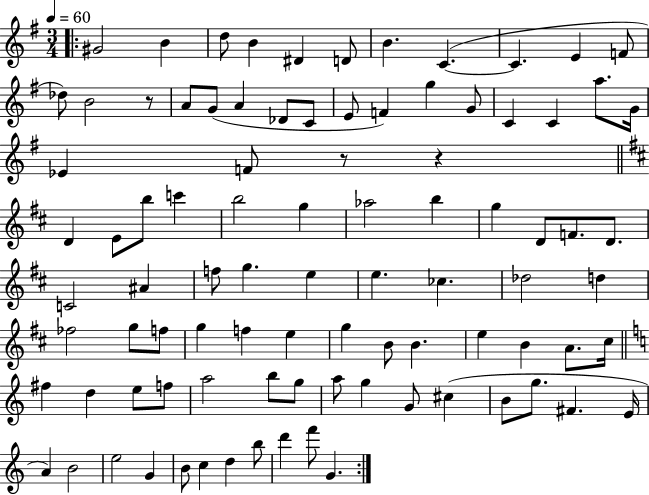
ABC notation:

X:1
T:
M:3/4
L:1/8
Q:1/4=60
K:G
|: ^G4 B2 | d B2 ^D2 =D | B3 (C3- | C3 E2 =F |
_d) B4 z | A (G A2 _D C | E =F2) g2 G | C2 C2 a3/2 G/2 |
_E2 =F z z2 ||
K:Bm
D2 E b =c'2 | b4 g2 | _a4 b2 | g2 D =F3/2 D3/2 |
=C4 ^A2 | =f g3 e2 | e3 _c3 | _d4 =d2 |
_f4 g =f | g2 =f2 e2 | g2 B B3 | e2 B2 A3/2 c/2 ||
K:C
^f2 d2 e =f | a4 b g | a g2 G (^c2 | B g3/2 ^F3 E/2 |
A2) B4 | e4 G2 | B c2 d2 b | d'2 f' G3 :|